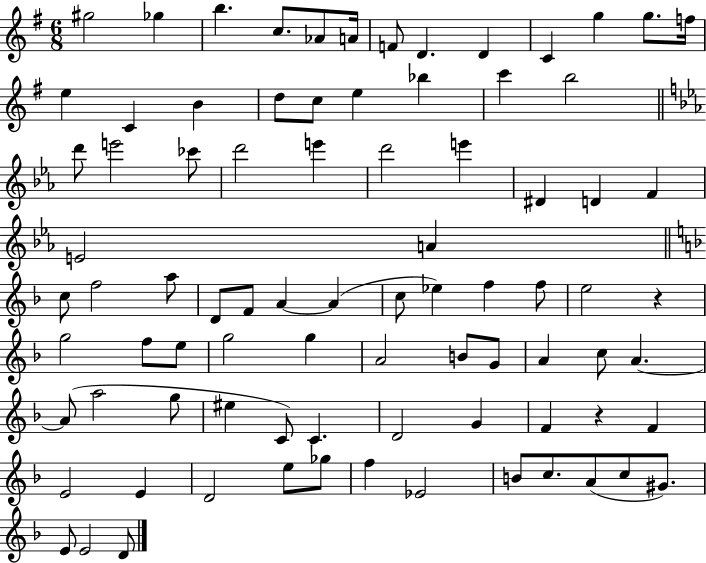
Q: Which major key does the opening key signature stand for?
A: G major